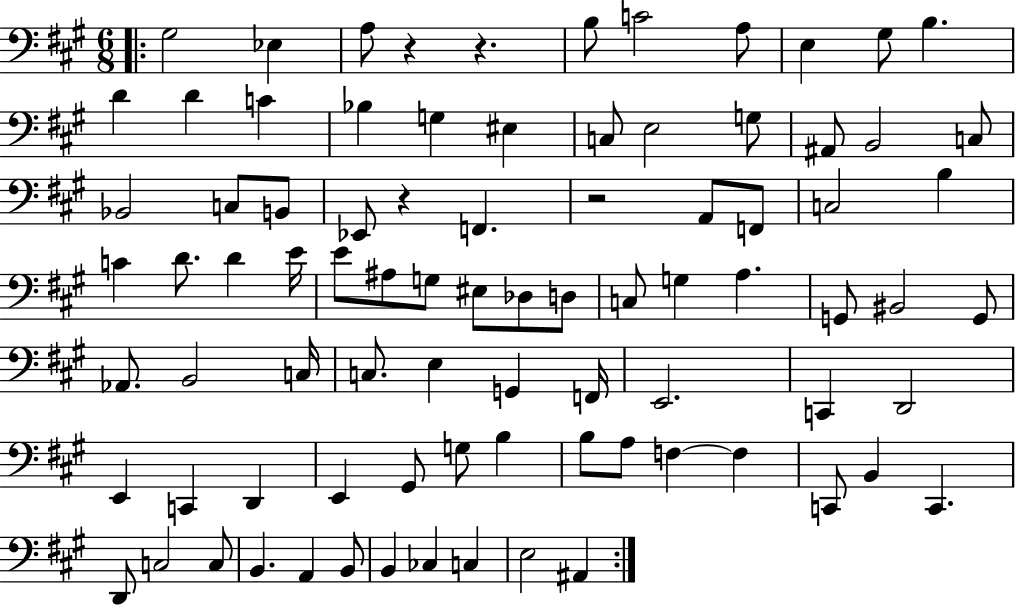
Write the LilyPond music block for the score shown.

{
  \clef bass
  \numericTimeSignature
  \time 6/8
  \key a \major
  \repeat volta 2 { \bar ".|:" gis2 ees4 | a8 r4 r4. | b8 c'2 a8 | e4 gis8 b4. | \break d'4 d'4 c'4 | bes4 g4 eis4 | c8 e2 g8 | ais,8 b,2 c8 | \break bes,2 c8 b,8 | ees,8 r4 f,4. | r2 a,8 f,8 | c2 b4 | \break c'4 d'8. d'4 e'16 | e'8 ais8 g8 eis8 des8 d8 | c8 g4 a4. | g,8 bis,2 g,8 | \break aes,8. b,2 c16 | c8. e4 g,4 f,16 | e,2. | c,4 d,2 | \break e,4 c,4 d,4 | e,4 gis,8 g8 b4 | b8 a8 f4~ f4 | c,8 b,4 c,4. | \break d,8 c2 c8 | b,4. a,4 b,8 | b,4 ces4 c4 | e2 ais,4 | \break }
}